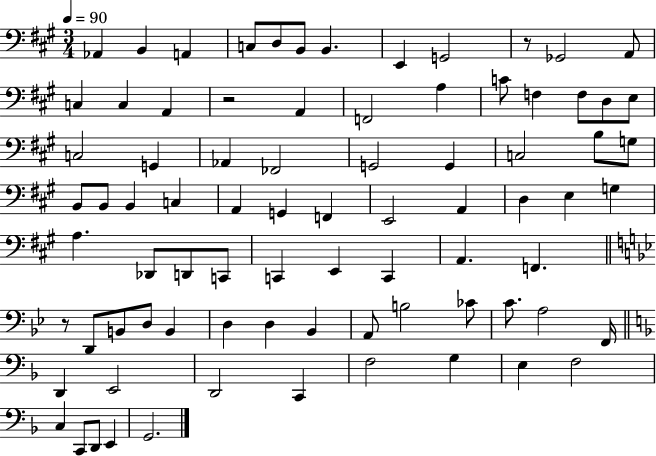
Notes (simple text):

Ab2/q B2/q A2/q C3/e D3/e B2/e B2/q. E2/q G2/h R/e Gb2/h A2/e C3/q C3/q A2/q R/h A2/q F2/h A3/q C4/e F3/q F3/e D3/e E3/e C3/h G2/q Ab2/q Fb2/h G2/h G2/q C3/h B3/e G3/e B2/e B2/e B2/q C3/q A2/q G2/q F2/q E2/h A2/q D3/q E3/q G3/q A3/q. Db2/e D2/e C2/e C2/q E2/q C2/q A2/q. F2/q. R/e D2/e B2/e D3/e B2/q D3/q D3/q Bb2/q A2/e B3/h Cb4/e C4/e. A3/h F2/s D2/q E2/h D2/h C2/q F3/h G3/q E3/q F3/h C3/q C2/e D2/e E2/q G2/h.